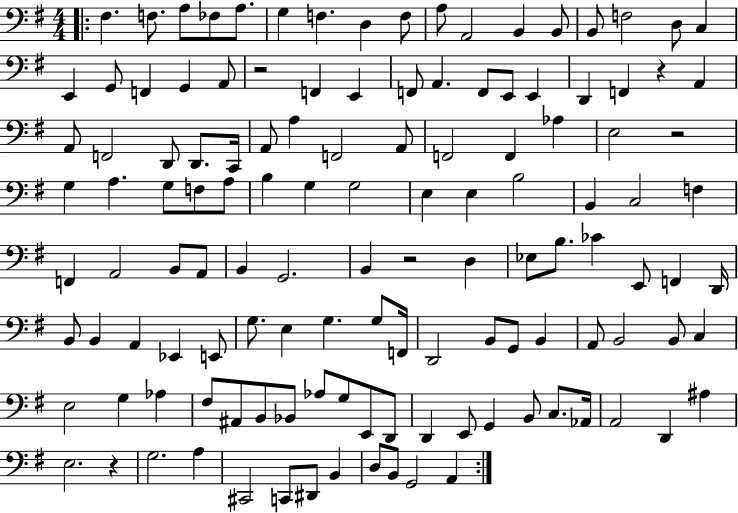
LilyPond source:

{
  \clef bass
  \numericTimeSignature
  \time 4/4
  \key g \major
  \repeat volta 2 { \bar ".|:" fis4. f8. a8 fes8 a8. | g4 f4. d4 f8 | a8 a,2 b,4 b,8 | b,8 f2 d8 c4 | \break e,4 g,8 f,4 g,4 a,8 | r2 f,4 e,4 | f,8 a,4. f,8 e,8 e,4 | d,4 f,4 r4 a,4 | \break a,8 f,2 d,8 d,8. c,16 | a,8 a4 f,2 a,8 | f,2 f,4 aes4 | e2 r2 | \break g4 a4. g8 f8 a8 | b4 g4 g2 | e4 e4 b2 | b,4 c2 f4 | \break f,4 a,2 b,8 a,8 | b,4 g,2. | b,4 r2 d4 | ees8 b8. ces'4 e,8 f,4 d,16 | \break b,8 b,4 a,4 ees,4 e,8 | g8. e4 g4. g8 f,16 | d,2 b,8 g,8 b,4 | a,8 b,2 b,8 c4 | \break e2 g4 aes4 | fis8 ais,8 b,8 bes,8 aes8 g8 e,8 d,8 | d,4 e,8 g,4 b,8 c8. aes,16 | a,2 d,4 ais4 | \break e2. r4 | g2. a4 | cis,2 c,8 dis,8 b,4 | d8 b,8 g,2 a,4 | \break }
}